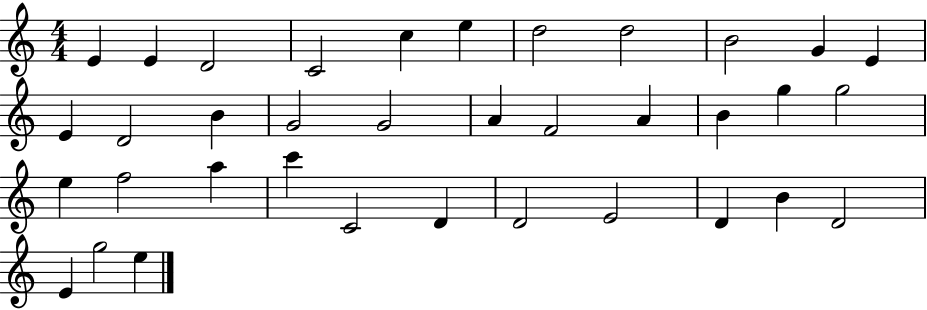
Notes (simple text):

E4/q E4/q D4/h C4/h C5/q E5/q D5/h D5/h B4/h G4/q E4/q E4/q D4/h B4/q G4/h G4/h A4/q F4/h A4/q B4/q G5/q G5/h E5/q F5/h A5/q C6/q C4/h D4/q D4/h E4/h D4/q B4/q D4/h E4/q G5/h E5/q